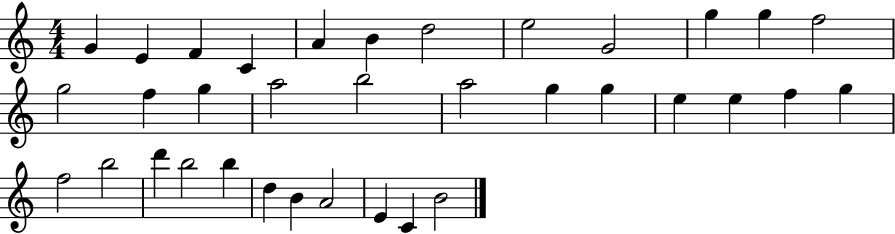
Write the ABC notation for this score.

X:1
T:
M:4/4
L:1/8
K:C
G2 E2 F2 C2 | A2 B2 d4 | e4 G4 | g2 g2 f4 |
g4 f2 g2 | a4 b4 | a4 g2 g2 | e2 e2 f2 g2 |
f4 b4 | d'2 b4 b2 | d2 B2 A4 | E2 C2 B4 |]